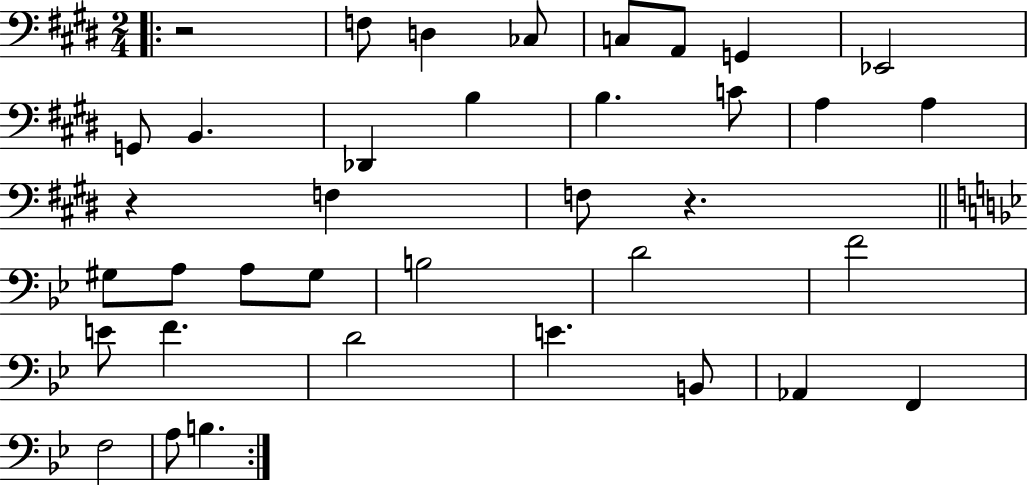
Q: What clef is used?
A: bass